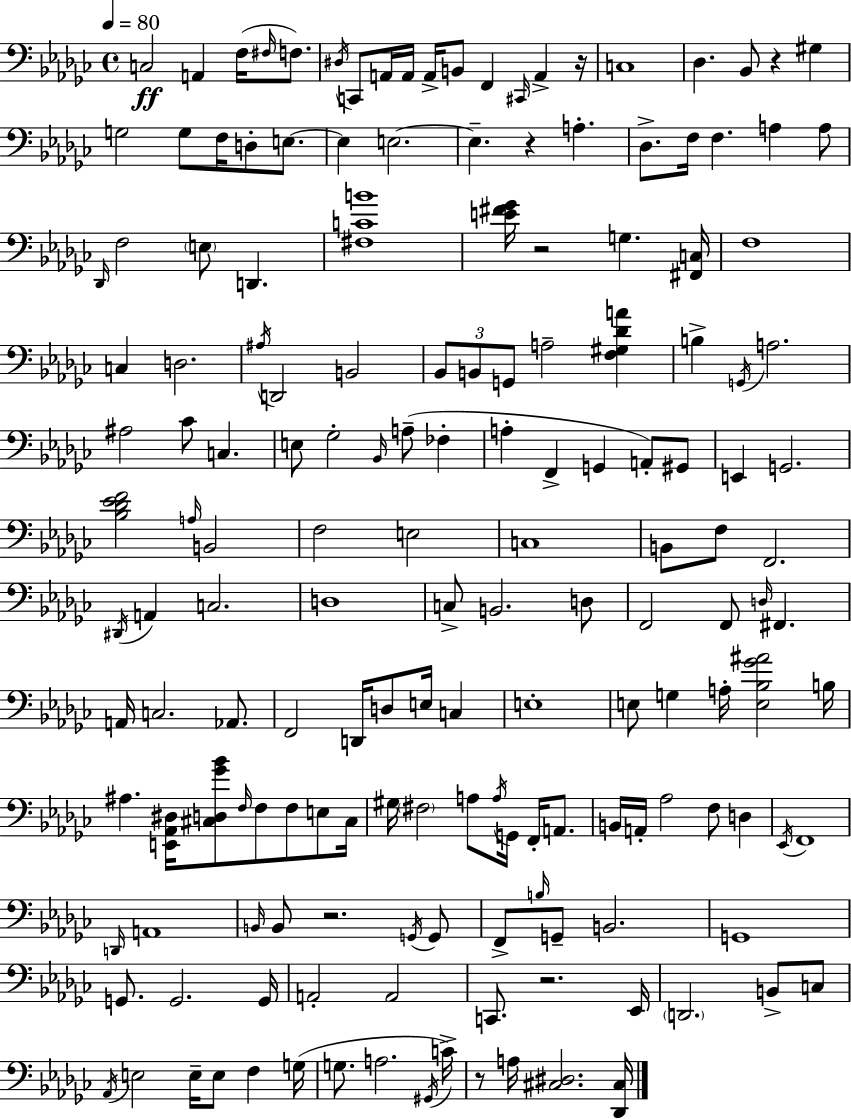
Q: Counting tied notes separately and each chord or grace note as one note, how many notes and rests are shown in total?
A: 166